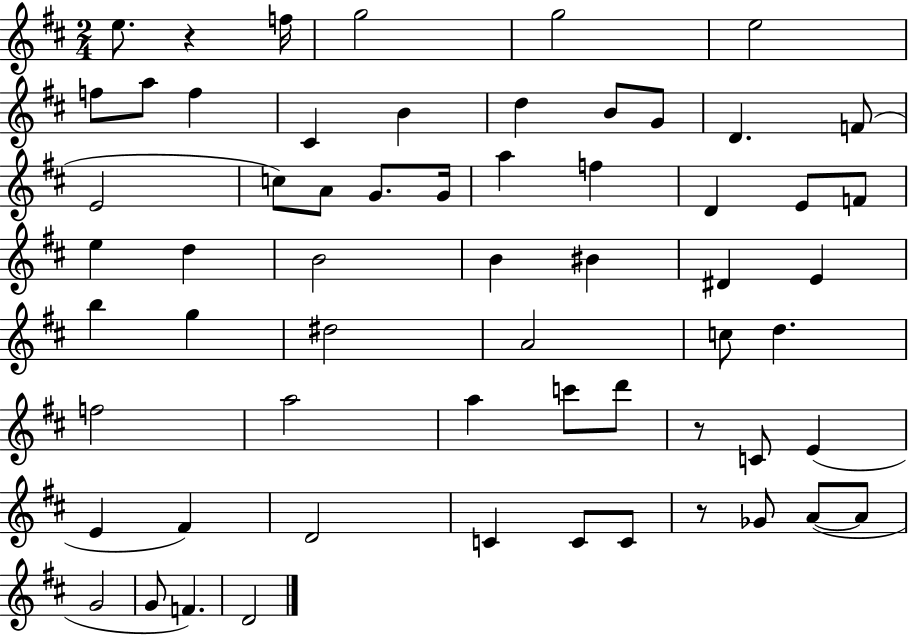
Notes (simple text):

E5/e. R/q F5/s G5/h G5/h E5/h F5/e A5/e F5/q C#4/q B4/q D5/q B4/e G4/e D4/q. F4/e E4/h C5/e A4/e G4/e. G4/s A5/q F5/q D4/q E4/e F4/e E5/q D5/q B4/h B4/q B#4/q D#4/q E4/q B5/q G5/q D#5/h A4/h C5/e D5/q. F5/h A5/h A5/q C6/e D6/e R/e C4/e E4/q E4/q F#4/q D4/h C4/q C4/e C4/e R/e Gb4/e A4/e A4/e G4/h G4/e F4/q. D4/h